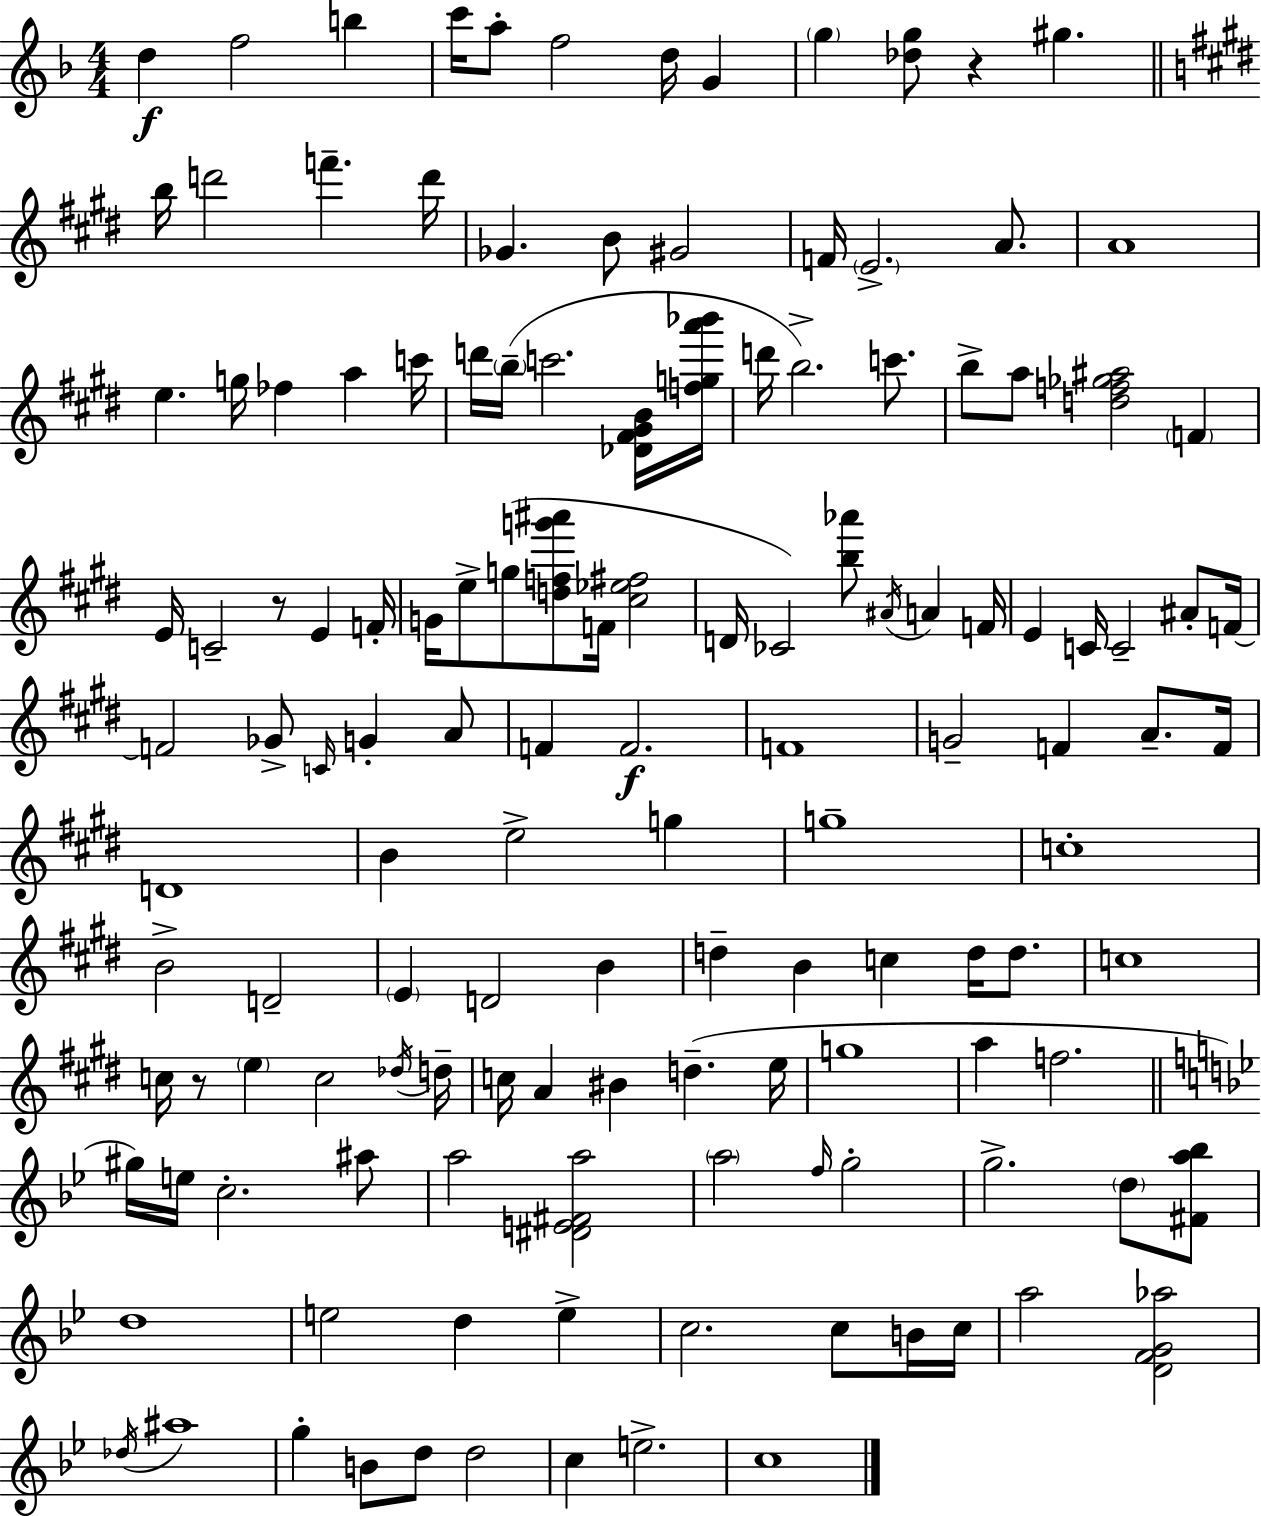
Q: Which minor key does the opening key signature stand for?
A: D minor